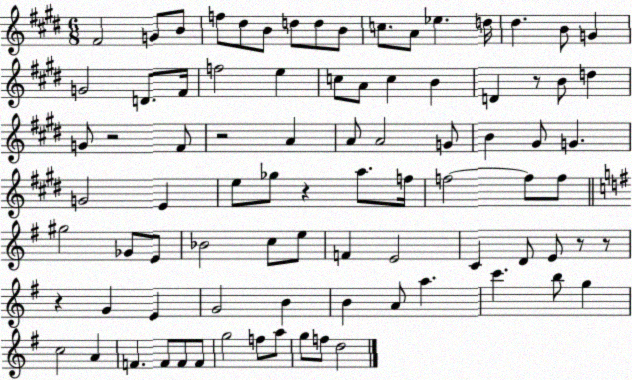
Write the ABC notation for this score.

X:1
T:
M:6/8
L:1/8
K:E
F4 =G B | =f d B =d =d B | =c3/2 A _e3 =d/2 | d3 B =G2 |
=G4 =D3/2 F/2 | =f4 e2 | =c A =c2 B2 | =D2 z B =d2 |
=G z4 F | z4 A2 | A A4 =G | B2 G =G3 |
=G4 E2 | e _g z2 a3/2 =f/2 | =f4- =f =f ||
K:G
^g4 _G E | _B4 c e | =F2 E4 | C2 D E z z |
z2 G2 E2 | G4 B2 | B2 A a3 | c'3 b g2 |
c4 A2 | =F3 =F =F =F | g4 =f a | g =f d4 |]